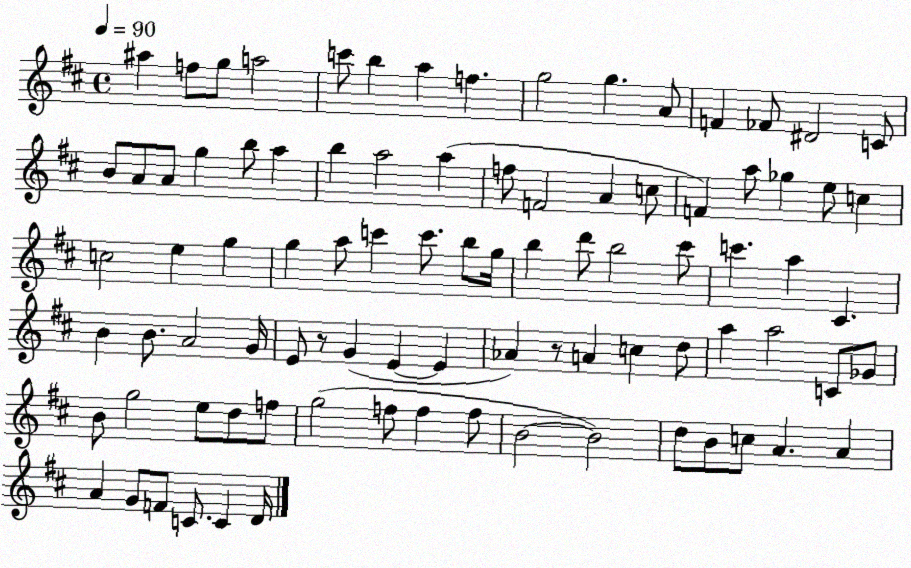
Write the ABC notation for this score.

X:1
T:
M:C
L:1/8
Q:1/4=90
K:D
^a2 =f g =a4 | =c' b2 a2 =f3 | g4 g3 A | =F2 _F ^D4 =C |
B A A g2 b a2 | b2 a4 (a2 | =f =F4 A2 =c | =F2) a _g2 e =c2 |
=c4 e2 g2 | g2 a =c'2 =c'3/2 b g/2 | b2 d' b4 c' | =c'3 a2 ^C3 |
B2 B3/2 A4 G/2 | E z (G2 E2- E2 | _A2) z =A2 =c2 d | a2 a4 =C _G |
B g4 e d =f | (g4 =f =f2 =f | B4- B4) | d B =c A3 A2 |
A2 G =F =C3/2 =C2 D/2 |]